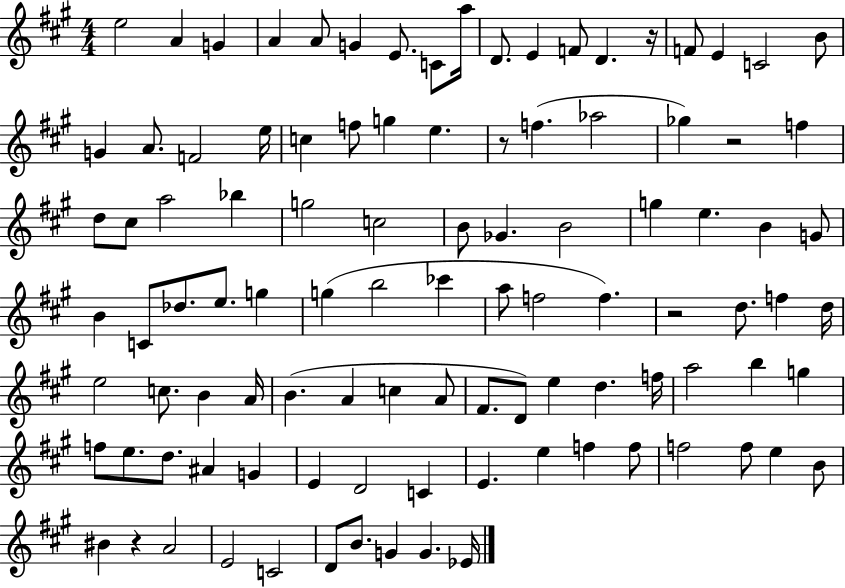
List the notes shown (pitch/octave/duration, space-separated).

E5/h A4/q G4/q A4/q A4/e G4/q E4/e. C4/e A5/s D4/e. E4/q F4/e D4/q. R/s F4/e E4/q C4/h B4/e G4/q A4/e. F4/h E5/s C5/q F5/e G5/q E5/q. R/e F5/q. Ab5/h Gb5/q R/h F5/q D5/e C#5/e A5/h Bb5/q G5/h C5/h B4/e Gb4/q. B4/h G5/q E5/q. B4/q G4/e B4/q C4/e Db5/e. E5/e. G5/q G5/q B5/h Cb6/q A5/e F5/h F5/q. R/h D5/e. F5/q D5/s E5/h C5/e. B4/q A4/s B4/q. A4/q C5/q A4/e F#4/e. D4/e E5/q D5/q. F5/s A5/h B5/q G5/q F5/e E5/e. D5/e. A#4/q G4/q E4/q D4/h C4/q E4/q. E5/q F5/q F5/e F5/h F5/e E5/q B4/e B#4/q R/q A4/h E4/h C4/h D4/e B4/e. G4/q G4/q. Eb4/s